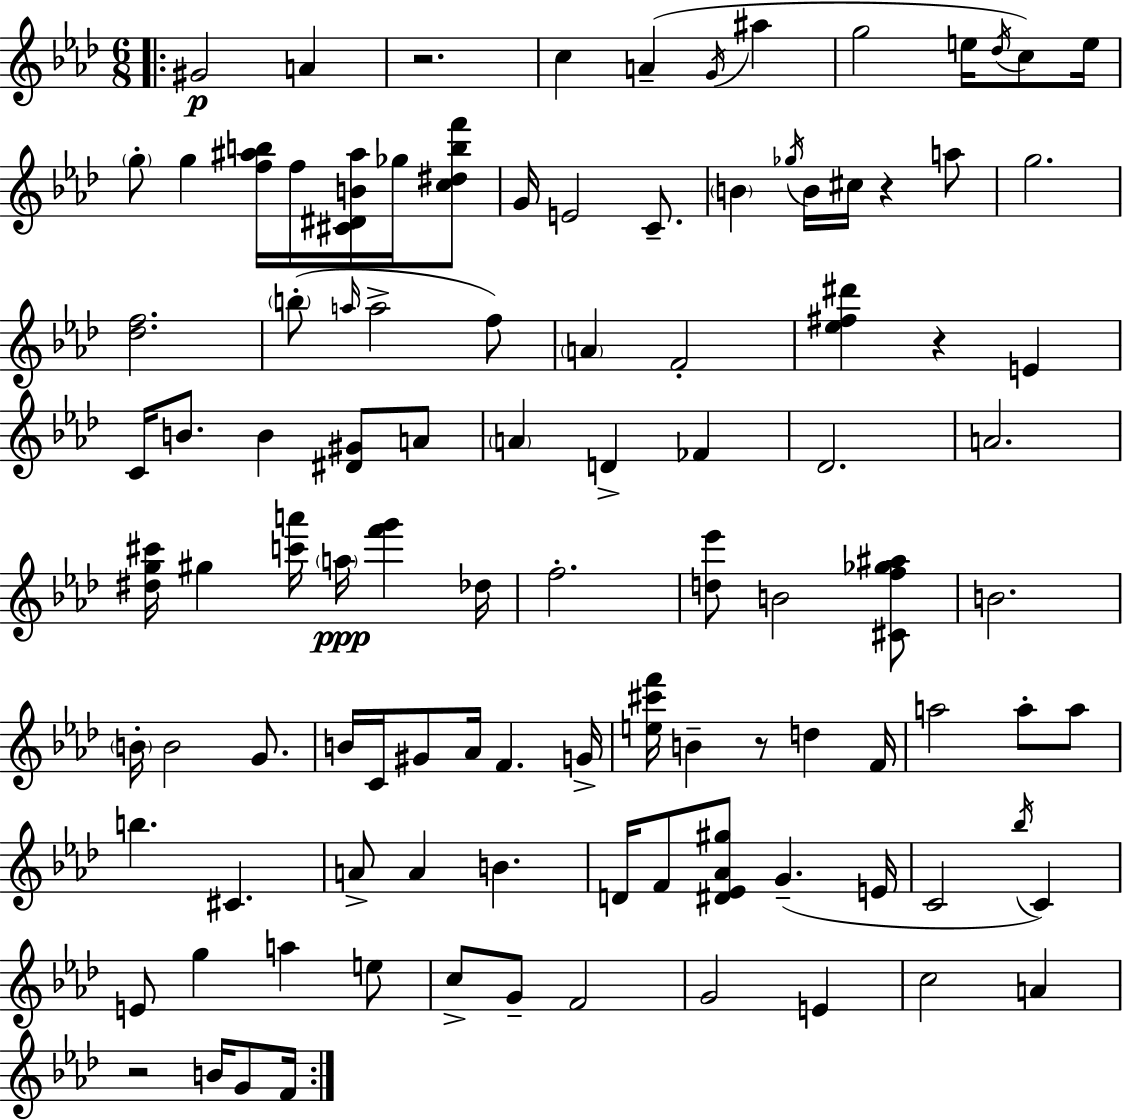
{
  \clef treble
  \numericTimeSignature
  \time 6/8
  \key aes \major
  \repeat volta 2 { \bar ".|:" gis'2\p a'4 | r2. | c''4 a'4--( \acciaccatura { g'16 } ais''4 | g''2 e''16 \acciaccatura { des''16 }) c''8 e''16 | \break \parenthesize g''8-. g''4 <f'' ais'' b''>16 f''16 <cis' dis' b' ais''>16 ges''16 <c'' dis'' b'' f'''>8 | g'16 e'2 c'8.-- | \parenthesize b'4 \acciaccatura { ges''16 } b'16 cis''16 r4 a''8 | g''2. | \break <des'' f''>2. | \parenthesize b''8-.( \grace { a''16 } a''2-> f''8) | \parenthesize a'4 f'2-. | <ees'' fis'' dis'''>4 r4 e'4 | \break c'16 b'8. b'4 <dis' gis'>8 a'8 | \parenthesize a'4 d'4-> fes'4 | des'2. | a'2. | \break <dis'' g'' cis'''>16 gis''4 <c''' a'''>16 \parenthesize a''16\ppp <f''' g'''>4 des''16 | f''2.-. | <d'' ees'''>8 b'2 <cis' f'' ges'' ais''>8 | b'2. | \break \parenthesize b'16-. b'2 g'8. | b'16 c'16 gis'8 aes'16 f'4. g'16-> | <e'' cis''' f'''>16 b'4-- r8 d''4 f'16 | a''2 a''8-. a''8 | \break b''4. cis'4. | a'8-> a'4 b'4. | d'16 f'8 <dis' ees' aes' gis''>8 g'4.--( e'16 | c'2 \acciaccatura { bes''16 }) c'4 | \break e'8 g''4 a''4 e''8 | c''8-> g'8-- f'2 | g'2 e'4 | c''2 a'4 | \break r2 b'16 g'8 f'16 | }
}